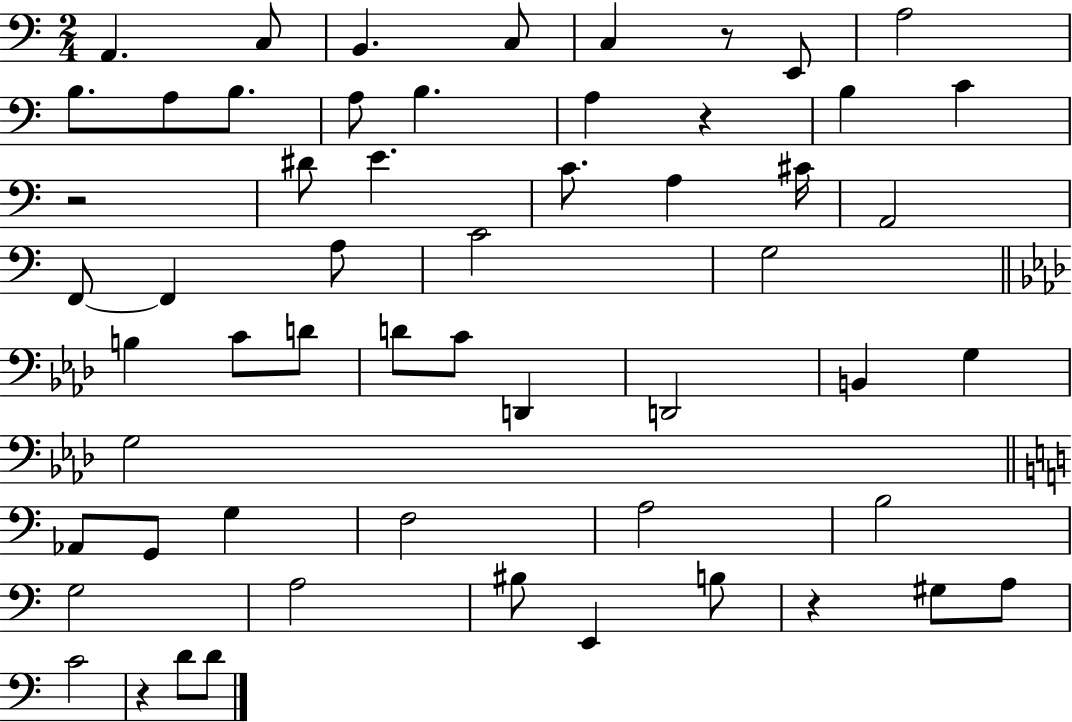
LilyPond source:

{
  \clef bass
  \numericTimeSignature
  \time 2/4
  \key c \major
  a,4. c8 | b,4. c8 | c4 r8 e,8 | a2 | \break b8. a8 b8. | a8 b4. | a4 r4 | b4 c'4 | \break r2 | dis'8 e'4. | c'8. a4 cis'16 | a,2 | \break f,8~ f,4 a8 | c'2 | g2 | \bar "||" \break \key aes \major b4 c'8 d'8 | d'8 c'8 d,4 | d,2 | b,4 g4 | \break g2 | \bar "||" \break \key c \major aes,8 g,8 g4 | f2 | a2 | b2 | \break g2 | a2 | bis8 e,4 b8 | r4 gis8 a8 | \break c'2 | r4 d'8 d'8 | \bar "|."
}